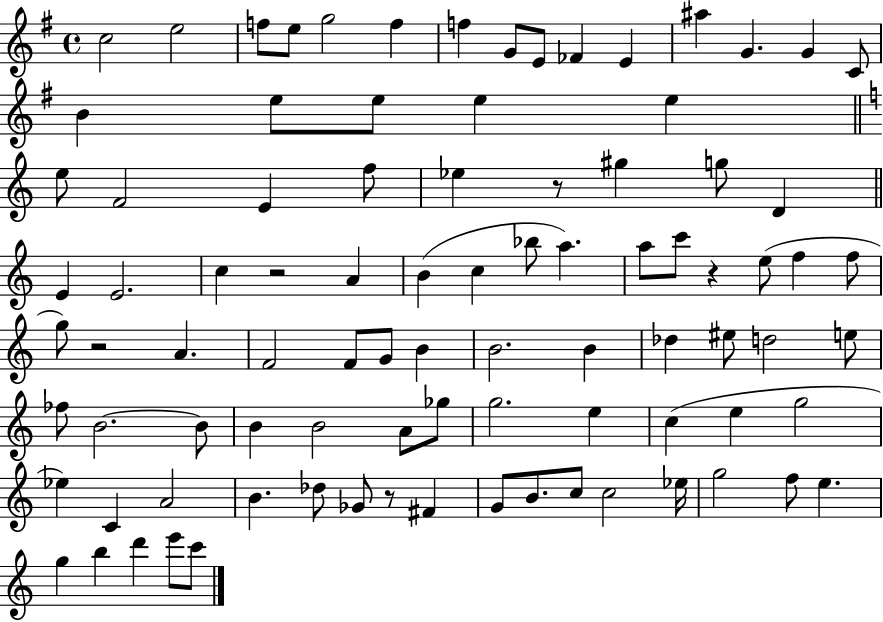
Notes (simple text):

C5/h E5/h F5/e E5/e G5/h F5/q F5/q G4/e E4/e Fb4/q E4/q A#5/q G4/q. G4/q C4/e B4/q E5/e E5/e E5/q E5/q E5/e F4/h E4/q F5/e Eb5/q R/e G#5/q G5/e D4/q E4/q E4/h. C5/q R/h A4/q B4/q C5/q Bb5/e A5/q. A5/e C6/e R/q E5/e F5/q F5/e G5/e R/h A4/q. F4/h F4/e G4/e B4/q B4/h. B4/q Db5/q E#5/e D5/h E5/e Fb5/e B4/h. B4/e B4/q B4/h A4/e Gb5/e G5/h. E5/q C5/q E5/q G5/h Eb5/q C4/q A4/h B4/q. Db5/e Gb4/e R/e F#4/q G4/e B4/e. C5/e C5/h Eb5/s G5/h F5/e E5/q. G5/q B5/q D6/q E6/e C6/e